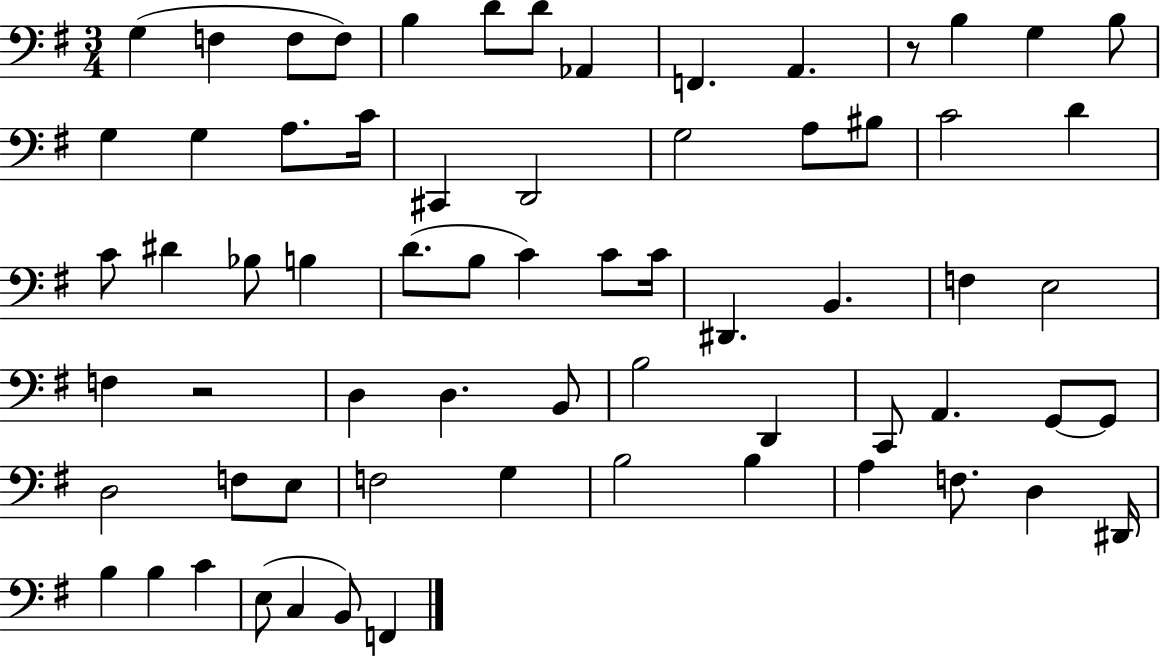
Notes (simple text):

G3/q F3/q F3/e F3/e B3/q D4/e D4/e Ab2/q F2/q. A2/q. R/e B3/q G3/q B3/e G3/q G3/q A3/e. C4/s C#2/q D2/h G3/h A3/e B#3/e C4/h D4/q C4/e D#4/q Bb3/e B3/q D4/e. B3/e C4/q C4/e C4/s D#2/q. B2/q. F3/q E3/h F3/q R/h D3/q D3/q. B2/e B3/h D2/q C2/e A2/q. G2/e G2/e D3/h F3/e E3/e F3/h G3/q B3/h B3/q A3/q F3/e. D3/q D#2/s B3/q B3/q C4/q E3/e C3/q B2/e F2/q